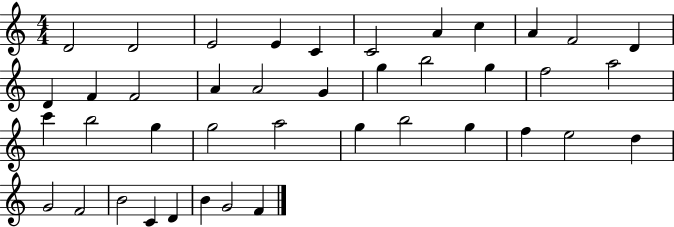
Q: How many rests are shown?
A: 0